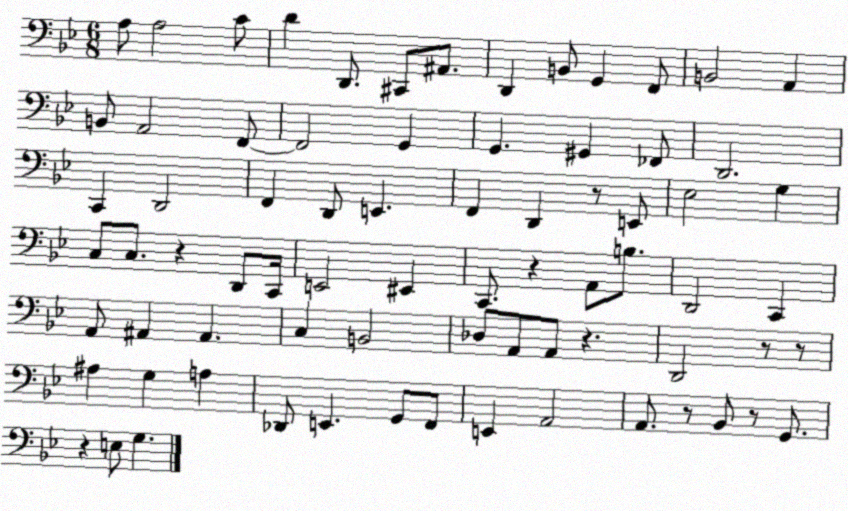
X:1
T:
M:6/8
L:1/8
K:Bb clef=bass
A, A,4 C | D2 D,,3/2 ^C,, ^A,,3/2 | D,,2 =B,, G,,2 F,, | =B,,4 A,,2 |
=B,, A,,4 F,,- | F,,4 G,,2 | G,,3 ^G,,2 _F,, | D,,6 |
C,,2 D,,4 | F,,2 D,, =E,,3 | F,,2 D,,2 z =E,, | E,4 G,2 |
C, C,3/2 z2 D,, C,,/2 | =E,,4 ^E,,2 | C,,3/2 z2 A,, =B,3/2 | D,,4 C,,2 |
A,, ^A,,2 ^A,,3 | C,2 =B,,4 | _D, A,, A,, z3 | D,,4 z z |
^A,2 G,2 =A,2 | _D,, =E,,3 G,, F,, | =E,,2 A,,4 | A,,3/2 z B,, z G,,3/2 |
z2 =E, G,3 |]